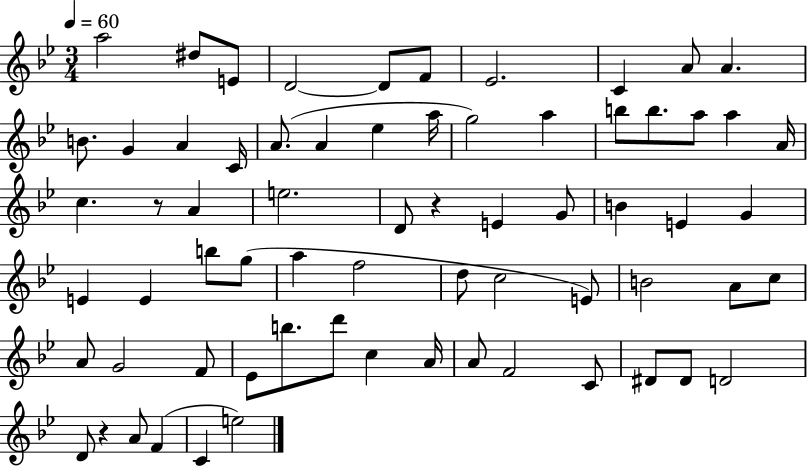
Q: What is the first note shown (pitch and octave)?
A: A5